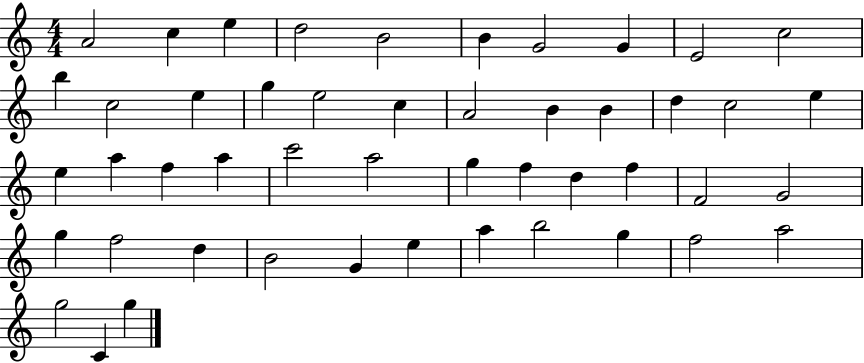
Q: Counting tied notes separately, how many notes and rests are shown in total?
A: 48